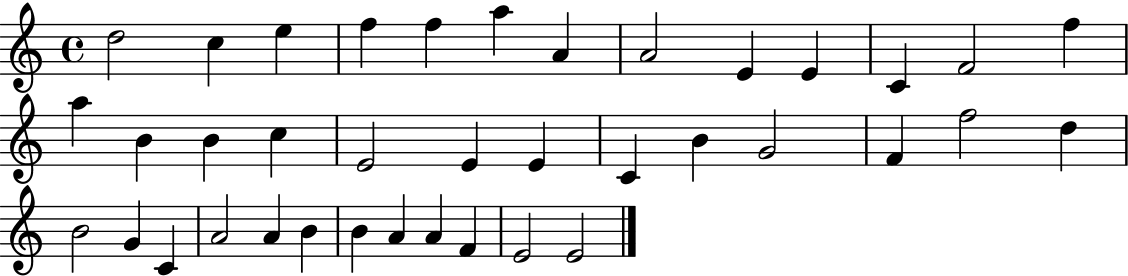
{
  \clef treble
  \time 4/4
  \defaultTimeSignature
  \key c \major
  d''2 c''4 e''4 | f''4 f''4 a''4 a'4 | a'2 e'4 e'4 | c'4 f'2 f''4 | \break a''4 b'4 b'4 c''4 | e'2 e'4 e'4 | c'4 b'4 g'2 | f'4 f''2 d''4 | \break b'2 g'4 c'4 | a'2 a'4 b'4 | b'4 a'4 a'4 f'4 | e'2 e'2 | \break \bar "|."
}